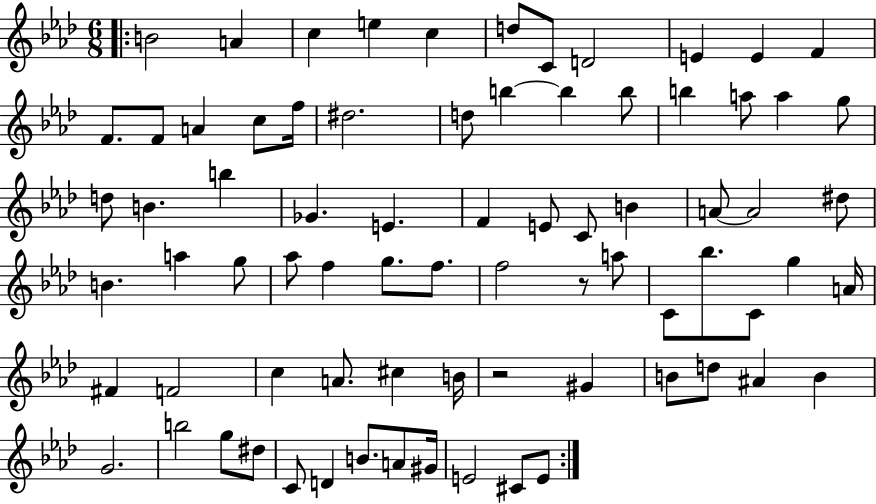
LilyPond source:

{
  \clef treble
  \numericTimeSignature
  \time 6/8
  \key aes \major
  \repeat volta 2 { \bar ".|:" b'2 a'4 | c''4 e''4 c''4 | d''8 c'8 d'2 | e'4 e'4 f'4 | \break f'8. f'8 a'4 c''8 f''16 | dis''2. | d''8 b''4~ b''4 b''8 | b''4 a''8 a''4 g''8 | \break d''8 b'4. b''4 | ges'4. e'4. | f'4 e'8 c'8 b'4 | a'8~ a'2 dis''8 | \break b'4. a''4 g''8 | aes''8 f''4 g''8. f''8. | f''2 r8 a''8 | c'8 bes''8. c'8 g''4 a'16 | \break fis'4 f'2 | c''4 a'8. cis''4 b'16 | r2 gis'4 | b'8 d''8 ais'4 b'4 | \break g'2. | b''2 g''8 dis''8 | c'8 d'4 b'8. a'8 gis'16 | e'2 cis'8 e'8 | \break }
}